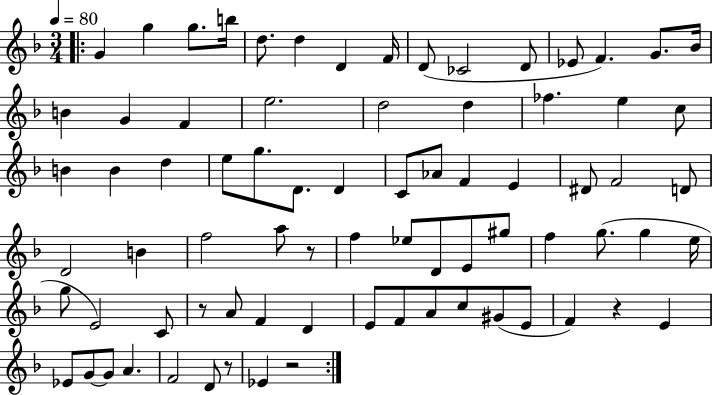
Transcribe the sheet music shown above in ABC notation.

X:1
T:
M:3/4
L:1/8
Q:1/4=80
K:F
|: G2 g2 g3/2 =b/2 | d3/2 d2 D2 F/2 | (D _C4 D | _E F3) G3/2 B/2 |
=B2 G2 F2 | e6 | d4 d2 | _f3 e2 c |
=B2 =B2 d2 | e g3/2 D3/2 D2 | C _A F2 E2 | ^D F4 =D |
D4 =B2 | f4 a z | f2 _e D =E ^g | f2 (g3/2 g2 e/2 |
g E4) C | z A F2 D2 | E F A c (^G E | F2) z2 E2 |
_E G- G A3 | F4 D z | _E2 z4 :|